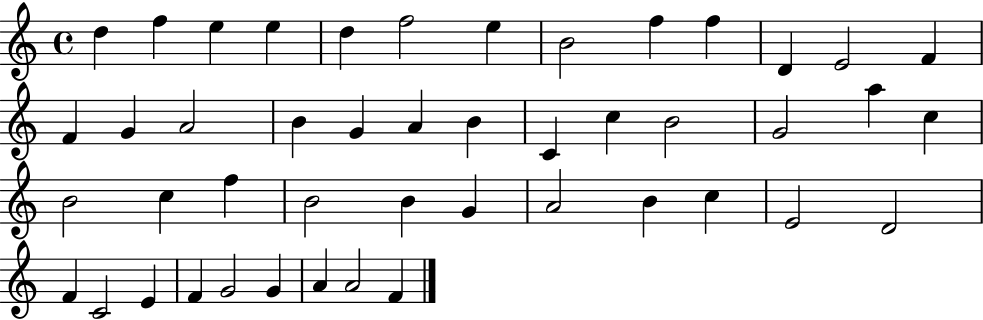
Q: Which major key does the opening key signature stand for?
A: C major